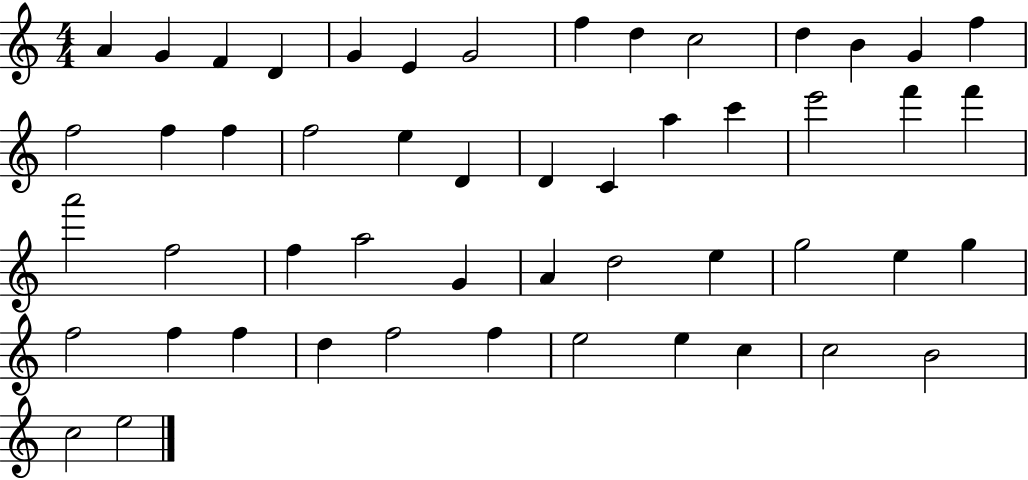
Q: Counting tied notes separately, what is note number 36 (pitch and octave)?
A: G5